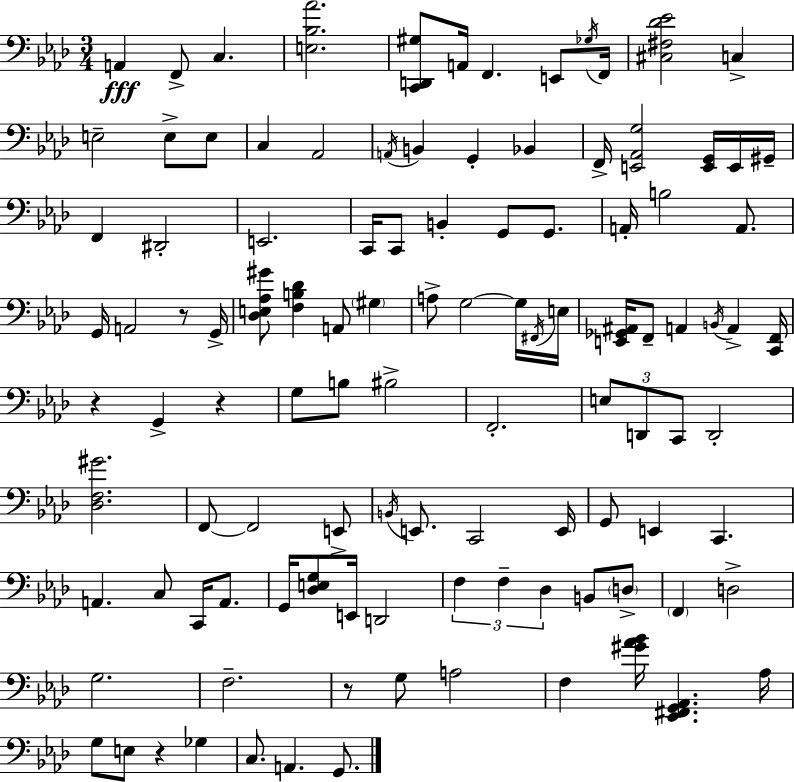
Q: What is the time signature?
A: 3/4